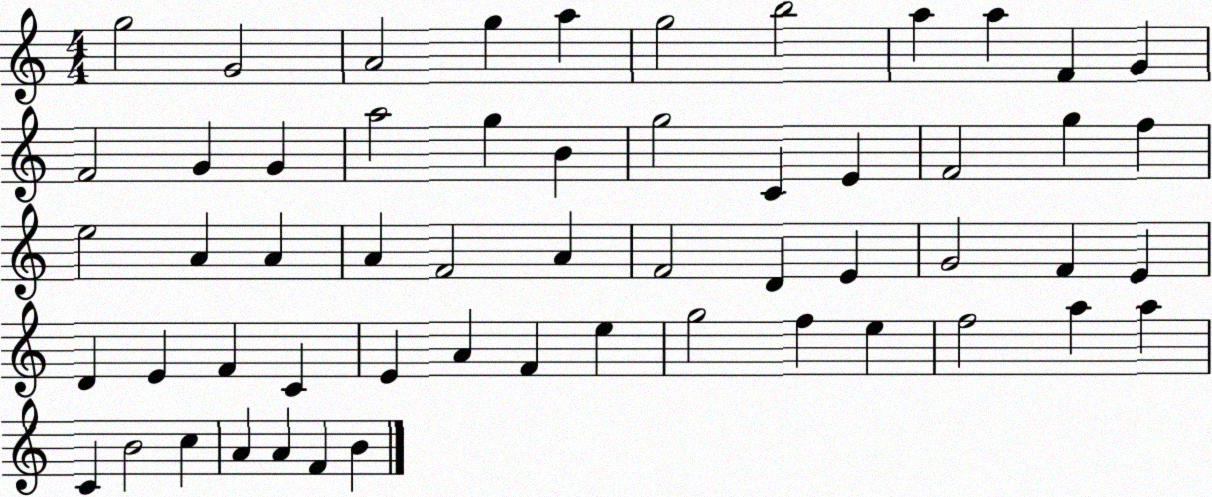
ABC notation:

X:1
T:
M:4/4
L:1/8
K:C
g4 G4 | A4 g2 a2 | g4 b4 | a2 a2 F2 G2 |
F4 G2 G2 | a4 g2 B2 | g4 C2 E2 | F4 g2 f2 |
e4 A2 A2 | A2 F4 A2 | F4 D2 E2 | G4 F2 E2 |
D2 E2 F2 C2 | E2 A2 F2 e2 | g4 f2 e2 | f4 a2 a2 |
C2 B4 c2 | A2 A2 F2 B2 |]